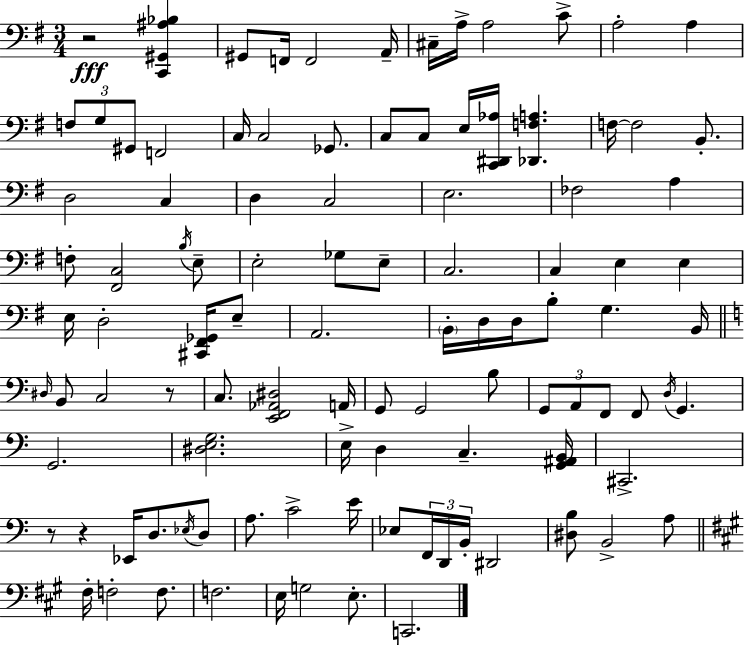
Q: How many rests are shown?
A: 4